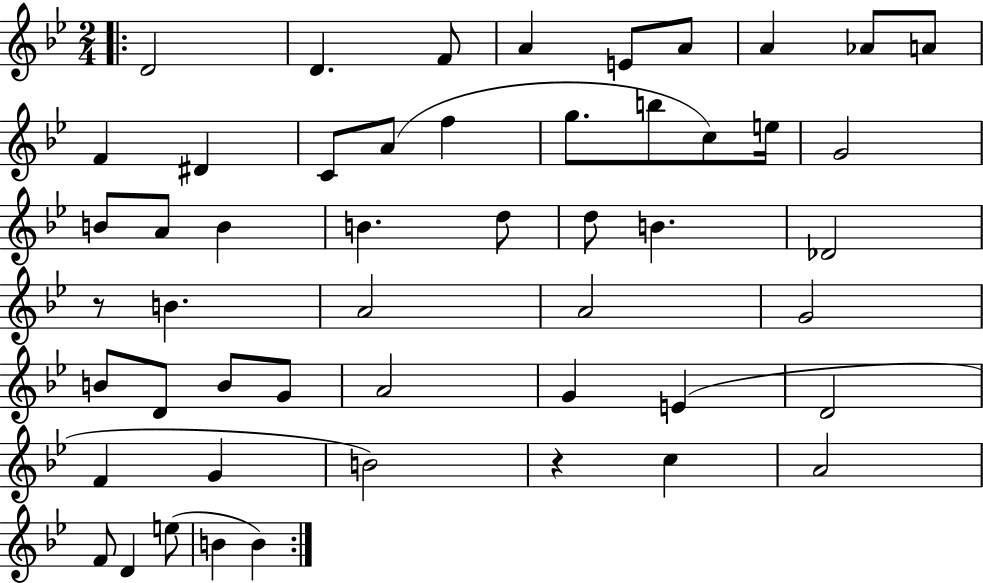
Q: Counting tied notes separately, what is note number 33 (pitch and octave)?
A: D4